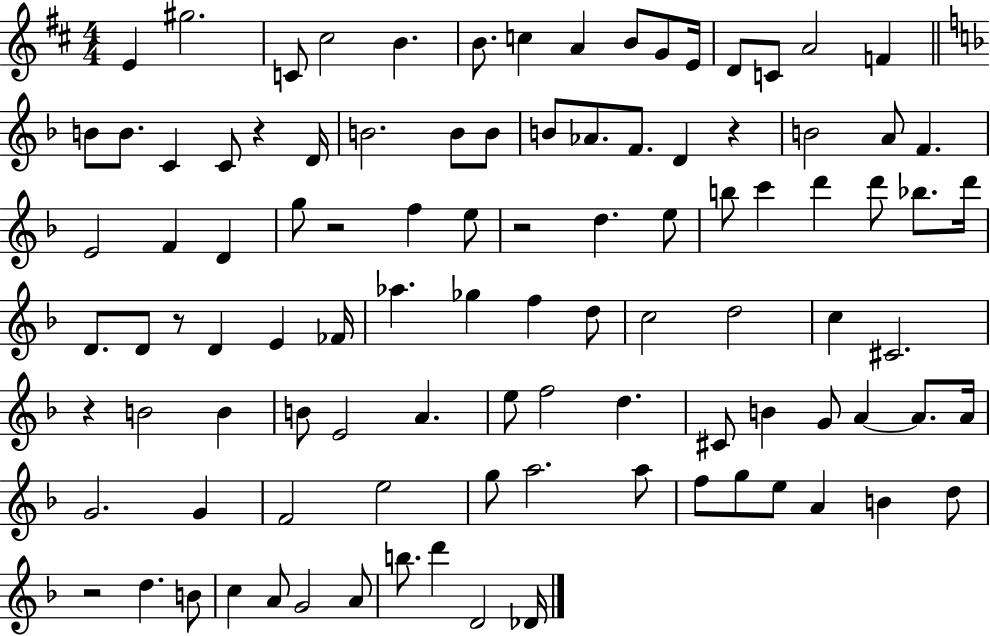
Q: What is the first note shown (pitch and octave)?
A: E4